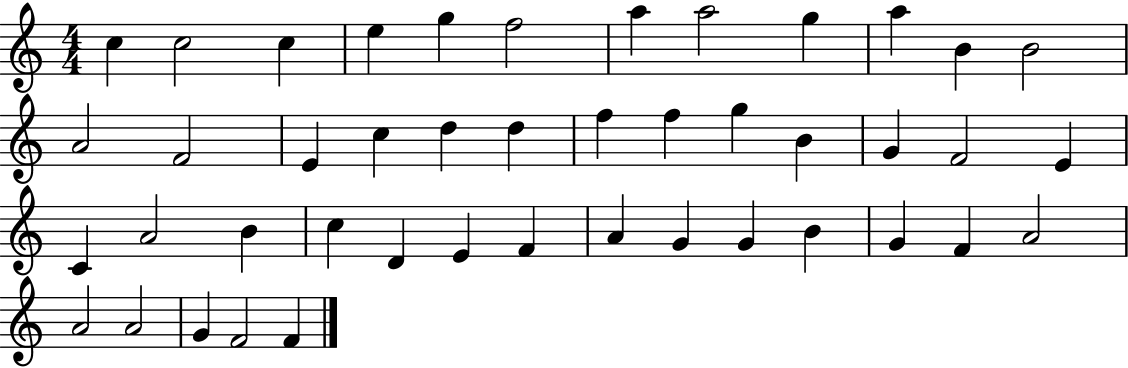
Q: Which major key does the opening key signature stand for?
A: C major